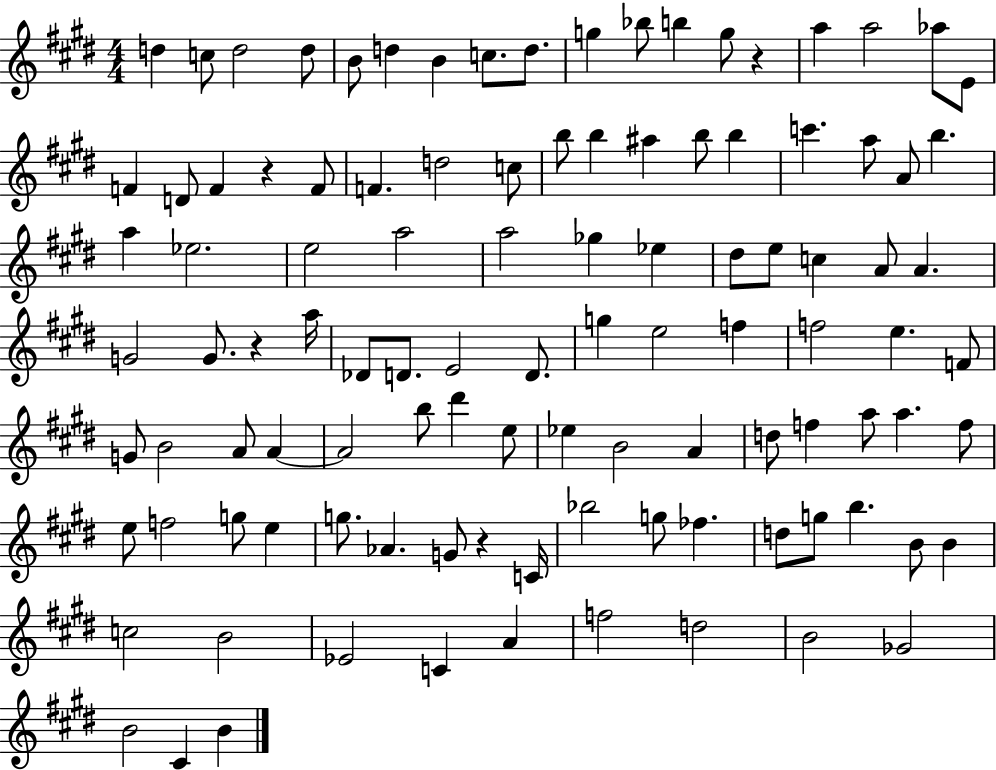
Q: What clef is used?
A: treble